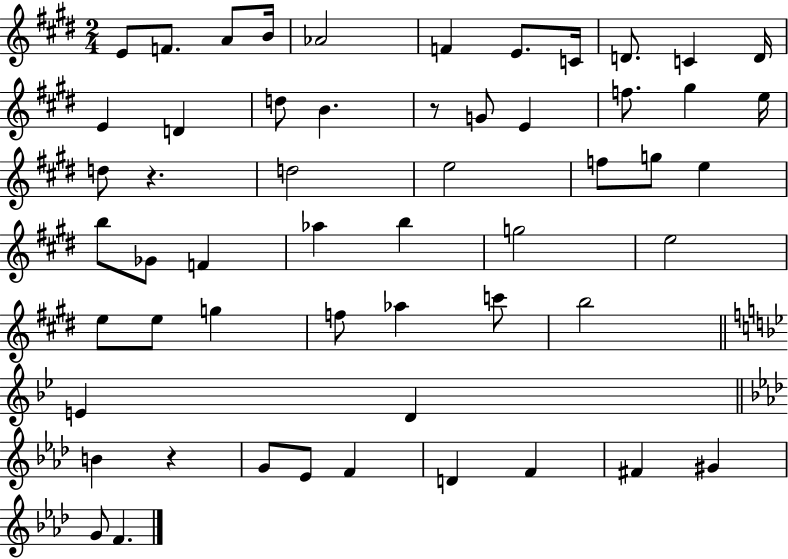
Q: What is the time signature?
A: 2/4